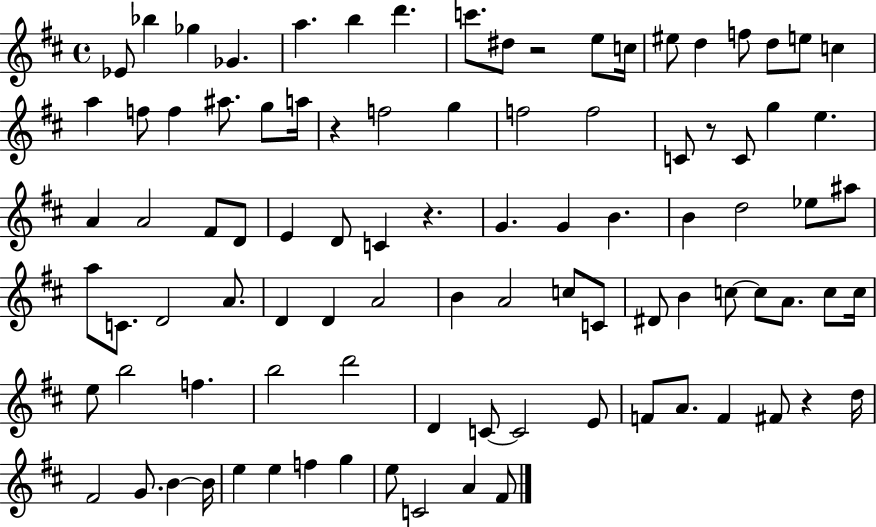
{
  \clef treble
  \time 4/4
  \defaultTimeSignature
  \key d \major
  ees'8 bes''4 ges''4 ges'4. | a''4. b''4 d'''4. | c'''8. dis''8 r2 e''8 c''16 | eis''8 d''4 f''8 d''8 e''8 c''4 | \break a''4 f''8 f''4 ais''8. g''8 a''16 | r4 f''2 g''4 | f''2 f''2 | c'8 r8 c'8 g''4 e''4. | \break a'4 a'2 fis'8 d'8 | e'4 d'8 c'4 r4. | g'4. g'4 b'4. | b'4 d''2 ees''8 ais''8 | \break a''8 c'8. d'2 a'8. | d'4 d'4 a'2 | b'4 a'2 c''8 c'8 | dis'8 b'4 c''8~ c''8 a'8. c''8 c''16 | \break e''8 b''2 f''4. | b''2 d'''2 | d'4 c'8~ c'2 e'8 | f'8 a'8. f'4 fis'8 r4 d''16 | \break fis'2 g'8. b'4~ b'16 | e''4 e''4 f''4 g''4 | e''8 c'2 a'4 fis'8 | \bar "|."
}